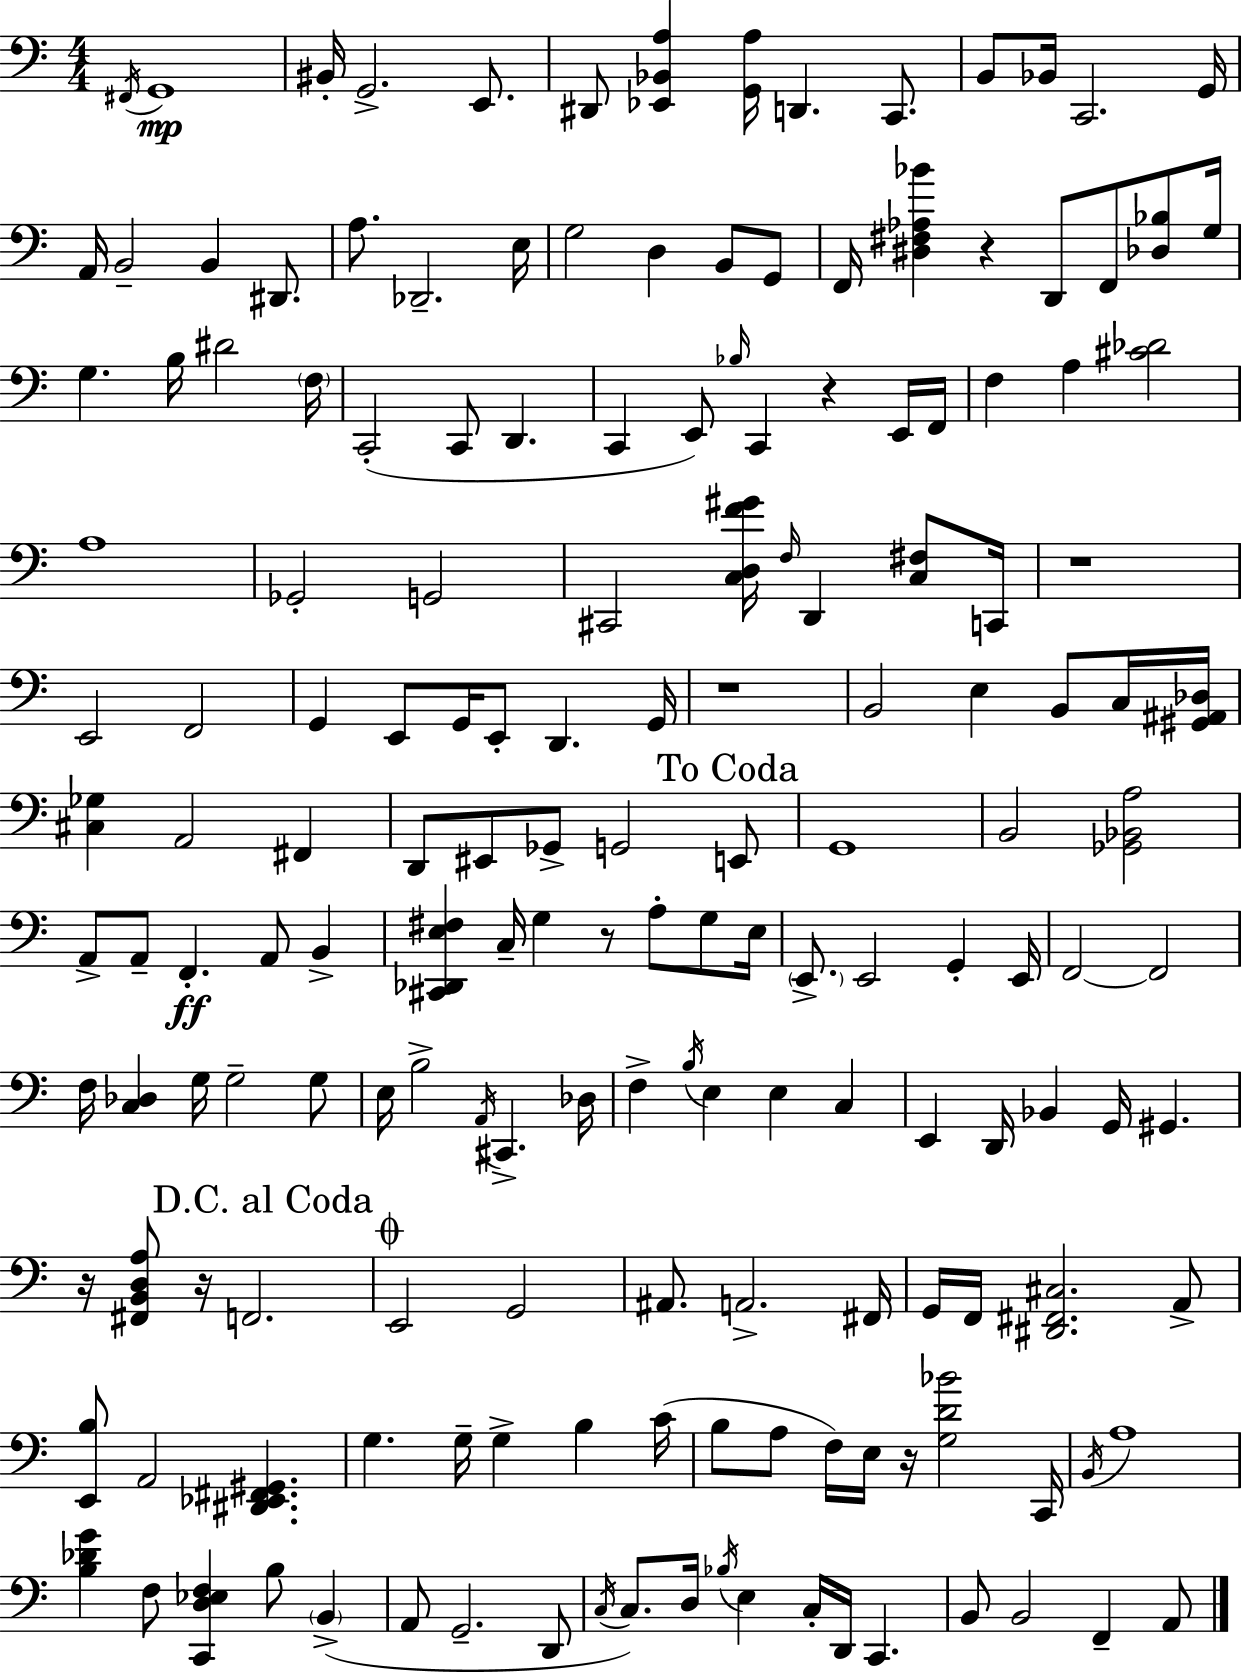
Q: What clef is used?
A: bass